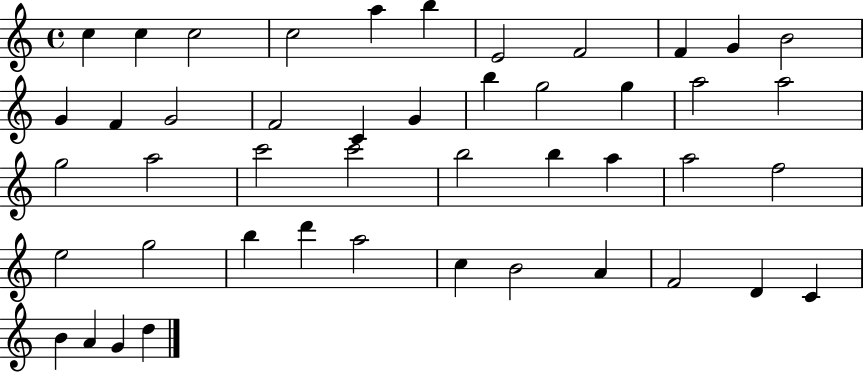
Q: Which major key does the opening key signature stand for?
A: C major